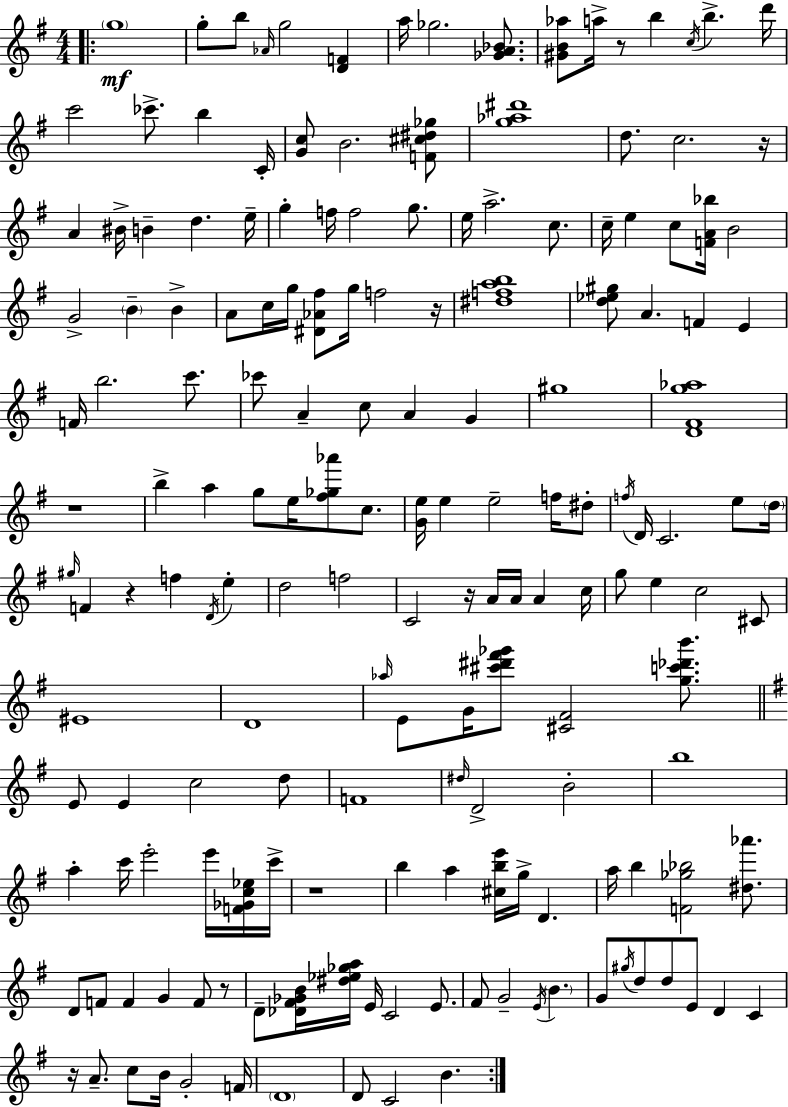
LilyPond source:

{
  \clef treble
  \numericTimeSignature
  \time 4/4
  \key e \minor
  \repeat volta 2 { \bar ".|:" \parenthesize g''1\mf | g''8-. b''8 \grace { aes'16 } g''2 <d' f'>4 | a''16 ges''2. <ges' a' bes'>8. | <gis' b' aes''>8 a''16-> r8 b''4 \acciaccatura { c''16 } b''4.-> d'''16 | \break c'''2 ces'''8.-> b''4 c'16-. | <g' c''>8 b'2. <f' cis'' dis'' ges''>8 | <g'' aes'' dis'''>1 | d''8. c''2. r16 | \break a'4 bis'16-> b'4-- d''4. e''16-- | g''4-. f''16 f''2 g''8. | e''16 a''2.-> c''8. | c''16-- e''4 c''8 <f' a' bes''>16 b'2 | \break g'2-> \parenthesize b'4-- b'4-> | a'8 c''16 g''16 <dis' aes' fis''>8 g''16 f''2 r16 | <dis'' f'' a'' b''>1 | <d'' ees'' gis''>8 a'4. f'4 e'4 | \break f'16 b''2. c'''8. | ces'''8 a'4-- c''8 a'4 g'4 | gis''1 | <d' fis' g'' aes''>1 | \break r1 | b''4-> a''4 g''8 e''16 <fis'' ges'' aes'''>8 c''8. | <g' e''>16 e''4 e''2-- f''16 dis''8-. | \acciaccatura { f''16 } d'16 c'2. e''8 \parenthesize d''16 | \break \grace { gis''16 } f'4 r4 f''4 \acciaccatura { d'16 } e''4-. | d''2 f''2 | c'2 r16 a'16 a'16 a'4 c''16 | g''8 e''4 c''2 cis'8 | \break eis'1 | d'1 | \grace { aes''16 } e'8 g'16 <cis''' dis''' fis''' ges'''>8 <cis' fis'>2 <g'' c''' des''' b'''>8. | \bar "||" \break \key e \minor e'8 e'4 c''2 d''8 | f'1 | \grace { dis''16 } d'2-> b'2-. | b''1 | \break a''4-. c'''16 e'''2-. e'''16 <f' ges' c'' ees''>16 c'''16-> | r1 | b''4 a''4 <cis'' b'' e'''>16 g''16-> d'4. | a''16 b''4 <f' ges'' bes''>2 <dis'' aes'''>8. | \break d'8 f'8 f'4 g'4 f'8 r8 | d'8-- <des' fis' ges' b'>16 <dis'' ees'' ges'' a''>16 e'16 c'2 e'8. | fis'8 g'2-- \acciaccatura { e'16 } \parenthesize b'4. | g'8 \acciaccatura { gis''16 } d''8 d''8 e'8 d'4 c'4 | \break r16 a'8.-- c''8 b'16 g'2-. f'16 | \parenthesize d'1 | d'8 c'2 b'4. | }
}